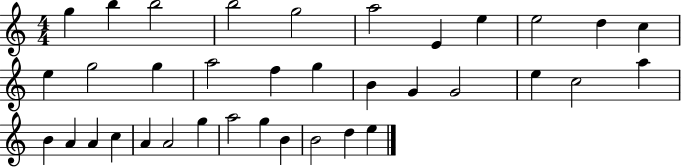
X:1
T:
M:4/4
L:1/8
K:C
g2 b2 b4 | b4 g4 | a4 E2 e2 | e4 d2 c2 |
e2 g4 g2 | a4 f2 g2 | B2 G2 G4 | e2 c4 a2 |
B2 A2 A2 c2 | A2 A4 g2 | a4 g2 B2 | B4 d2 e2 |]